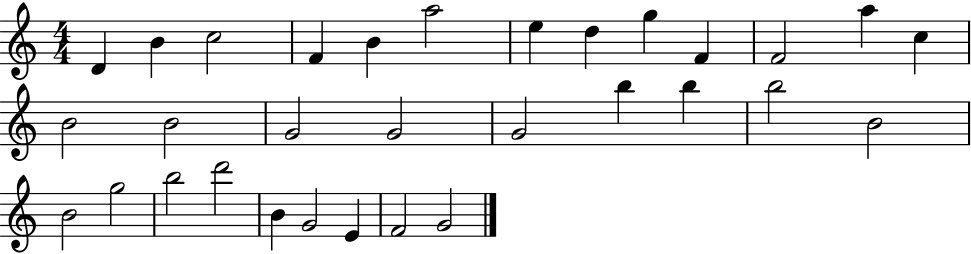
X:1
T:
M:4/4
L:1/8
K:C
D2 B2 c4 | F2 B2 a4 | e2 d2 g2 F2 | F4 a2 c2 |
B4 B4 | G4 G4 | G4 b2 b2 | b4 B4 |
B4 g4 | b4 d'4 | B2 G4 E2 | F4 G4 |]